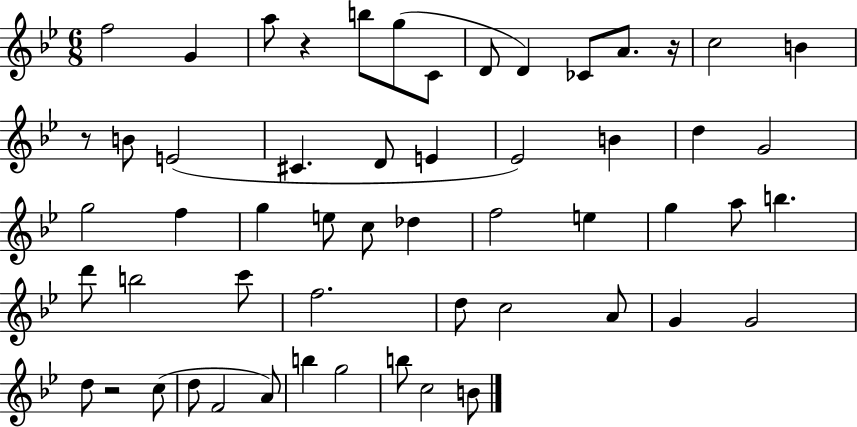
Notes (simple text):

F5/h G4/q A5/e R/q B5/e G5/e C4/e D4/e D4/q Cb4/e A4/e. R/s C5/h B4/q R/e B4/e E4/h C#4/q. D4/e E4/q Eb4/h B4/q D5/q G4/h G5/h F5/q G5/q E5/e C5/e Db5/q F5/h E5/q G5/q A5/e B5/q. D6/e B5/h C6/e F5/h. D5/e C5/h A4/e G4/q G4/h D5/e R/h C5/e D5/e F4/h A4/e B5/q G5/h B5/e C5/h B4/e